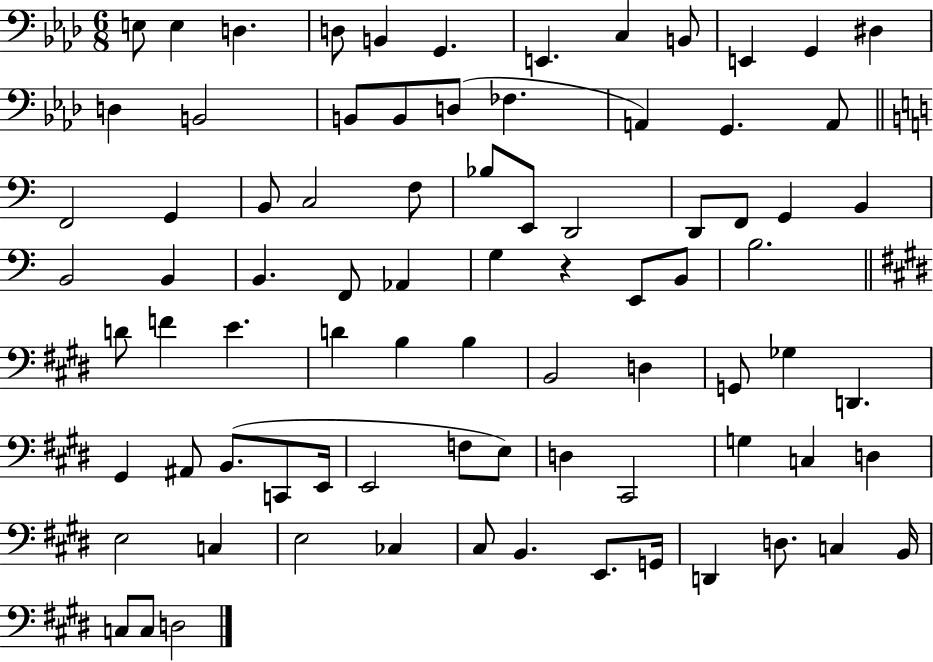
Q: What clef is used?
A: bass